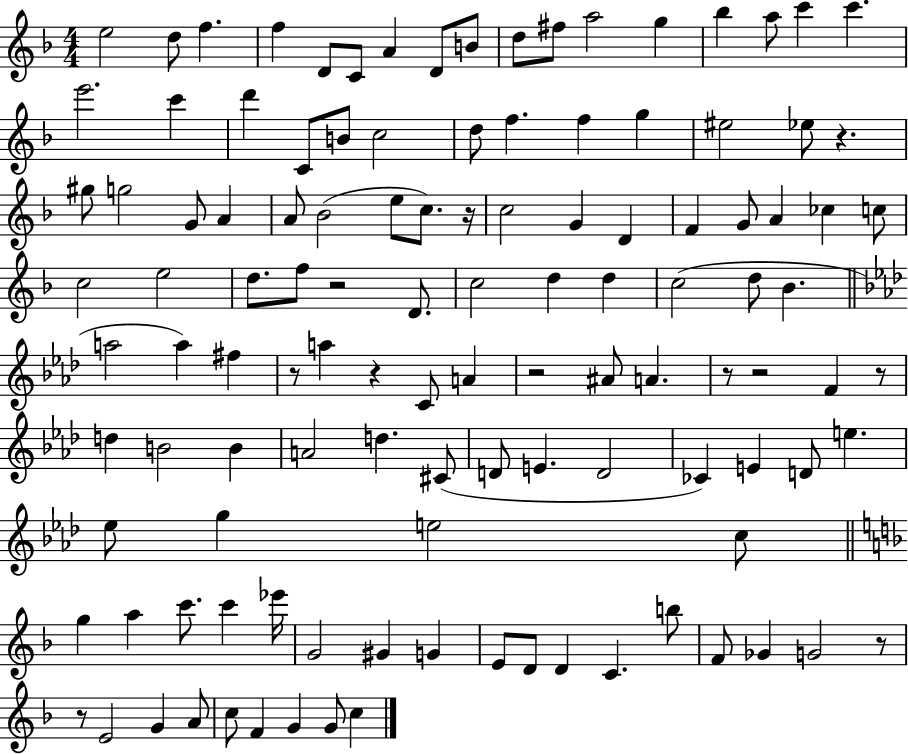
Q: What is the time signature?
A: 4/4